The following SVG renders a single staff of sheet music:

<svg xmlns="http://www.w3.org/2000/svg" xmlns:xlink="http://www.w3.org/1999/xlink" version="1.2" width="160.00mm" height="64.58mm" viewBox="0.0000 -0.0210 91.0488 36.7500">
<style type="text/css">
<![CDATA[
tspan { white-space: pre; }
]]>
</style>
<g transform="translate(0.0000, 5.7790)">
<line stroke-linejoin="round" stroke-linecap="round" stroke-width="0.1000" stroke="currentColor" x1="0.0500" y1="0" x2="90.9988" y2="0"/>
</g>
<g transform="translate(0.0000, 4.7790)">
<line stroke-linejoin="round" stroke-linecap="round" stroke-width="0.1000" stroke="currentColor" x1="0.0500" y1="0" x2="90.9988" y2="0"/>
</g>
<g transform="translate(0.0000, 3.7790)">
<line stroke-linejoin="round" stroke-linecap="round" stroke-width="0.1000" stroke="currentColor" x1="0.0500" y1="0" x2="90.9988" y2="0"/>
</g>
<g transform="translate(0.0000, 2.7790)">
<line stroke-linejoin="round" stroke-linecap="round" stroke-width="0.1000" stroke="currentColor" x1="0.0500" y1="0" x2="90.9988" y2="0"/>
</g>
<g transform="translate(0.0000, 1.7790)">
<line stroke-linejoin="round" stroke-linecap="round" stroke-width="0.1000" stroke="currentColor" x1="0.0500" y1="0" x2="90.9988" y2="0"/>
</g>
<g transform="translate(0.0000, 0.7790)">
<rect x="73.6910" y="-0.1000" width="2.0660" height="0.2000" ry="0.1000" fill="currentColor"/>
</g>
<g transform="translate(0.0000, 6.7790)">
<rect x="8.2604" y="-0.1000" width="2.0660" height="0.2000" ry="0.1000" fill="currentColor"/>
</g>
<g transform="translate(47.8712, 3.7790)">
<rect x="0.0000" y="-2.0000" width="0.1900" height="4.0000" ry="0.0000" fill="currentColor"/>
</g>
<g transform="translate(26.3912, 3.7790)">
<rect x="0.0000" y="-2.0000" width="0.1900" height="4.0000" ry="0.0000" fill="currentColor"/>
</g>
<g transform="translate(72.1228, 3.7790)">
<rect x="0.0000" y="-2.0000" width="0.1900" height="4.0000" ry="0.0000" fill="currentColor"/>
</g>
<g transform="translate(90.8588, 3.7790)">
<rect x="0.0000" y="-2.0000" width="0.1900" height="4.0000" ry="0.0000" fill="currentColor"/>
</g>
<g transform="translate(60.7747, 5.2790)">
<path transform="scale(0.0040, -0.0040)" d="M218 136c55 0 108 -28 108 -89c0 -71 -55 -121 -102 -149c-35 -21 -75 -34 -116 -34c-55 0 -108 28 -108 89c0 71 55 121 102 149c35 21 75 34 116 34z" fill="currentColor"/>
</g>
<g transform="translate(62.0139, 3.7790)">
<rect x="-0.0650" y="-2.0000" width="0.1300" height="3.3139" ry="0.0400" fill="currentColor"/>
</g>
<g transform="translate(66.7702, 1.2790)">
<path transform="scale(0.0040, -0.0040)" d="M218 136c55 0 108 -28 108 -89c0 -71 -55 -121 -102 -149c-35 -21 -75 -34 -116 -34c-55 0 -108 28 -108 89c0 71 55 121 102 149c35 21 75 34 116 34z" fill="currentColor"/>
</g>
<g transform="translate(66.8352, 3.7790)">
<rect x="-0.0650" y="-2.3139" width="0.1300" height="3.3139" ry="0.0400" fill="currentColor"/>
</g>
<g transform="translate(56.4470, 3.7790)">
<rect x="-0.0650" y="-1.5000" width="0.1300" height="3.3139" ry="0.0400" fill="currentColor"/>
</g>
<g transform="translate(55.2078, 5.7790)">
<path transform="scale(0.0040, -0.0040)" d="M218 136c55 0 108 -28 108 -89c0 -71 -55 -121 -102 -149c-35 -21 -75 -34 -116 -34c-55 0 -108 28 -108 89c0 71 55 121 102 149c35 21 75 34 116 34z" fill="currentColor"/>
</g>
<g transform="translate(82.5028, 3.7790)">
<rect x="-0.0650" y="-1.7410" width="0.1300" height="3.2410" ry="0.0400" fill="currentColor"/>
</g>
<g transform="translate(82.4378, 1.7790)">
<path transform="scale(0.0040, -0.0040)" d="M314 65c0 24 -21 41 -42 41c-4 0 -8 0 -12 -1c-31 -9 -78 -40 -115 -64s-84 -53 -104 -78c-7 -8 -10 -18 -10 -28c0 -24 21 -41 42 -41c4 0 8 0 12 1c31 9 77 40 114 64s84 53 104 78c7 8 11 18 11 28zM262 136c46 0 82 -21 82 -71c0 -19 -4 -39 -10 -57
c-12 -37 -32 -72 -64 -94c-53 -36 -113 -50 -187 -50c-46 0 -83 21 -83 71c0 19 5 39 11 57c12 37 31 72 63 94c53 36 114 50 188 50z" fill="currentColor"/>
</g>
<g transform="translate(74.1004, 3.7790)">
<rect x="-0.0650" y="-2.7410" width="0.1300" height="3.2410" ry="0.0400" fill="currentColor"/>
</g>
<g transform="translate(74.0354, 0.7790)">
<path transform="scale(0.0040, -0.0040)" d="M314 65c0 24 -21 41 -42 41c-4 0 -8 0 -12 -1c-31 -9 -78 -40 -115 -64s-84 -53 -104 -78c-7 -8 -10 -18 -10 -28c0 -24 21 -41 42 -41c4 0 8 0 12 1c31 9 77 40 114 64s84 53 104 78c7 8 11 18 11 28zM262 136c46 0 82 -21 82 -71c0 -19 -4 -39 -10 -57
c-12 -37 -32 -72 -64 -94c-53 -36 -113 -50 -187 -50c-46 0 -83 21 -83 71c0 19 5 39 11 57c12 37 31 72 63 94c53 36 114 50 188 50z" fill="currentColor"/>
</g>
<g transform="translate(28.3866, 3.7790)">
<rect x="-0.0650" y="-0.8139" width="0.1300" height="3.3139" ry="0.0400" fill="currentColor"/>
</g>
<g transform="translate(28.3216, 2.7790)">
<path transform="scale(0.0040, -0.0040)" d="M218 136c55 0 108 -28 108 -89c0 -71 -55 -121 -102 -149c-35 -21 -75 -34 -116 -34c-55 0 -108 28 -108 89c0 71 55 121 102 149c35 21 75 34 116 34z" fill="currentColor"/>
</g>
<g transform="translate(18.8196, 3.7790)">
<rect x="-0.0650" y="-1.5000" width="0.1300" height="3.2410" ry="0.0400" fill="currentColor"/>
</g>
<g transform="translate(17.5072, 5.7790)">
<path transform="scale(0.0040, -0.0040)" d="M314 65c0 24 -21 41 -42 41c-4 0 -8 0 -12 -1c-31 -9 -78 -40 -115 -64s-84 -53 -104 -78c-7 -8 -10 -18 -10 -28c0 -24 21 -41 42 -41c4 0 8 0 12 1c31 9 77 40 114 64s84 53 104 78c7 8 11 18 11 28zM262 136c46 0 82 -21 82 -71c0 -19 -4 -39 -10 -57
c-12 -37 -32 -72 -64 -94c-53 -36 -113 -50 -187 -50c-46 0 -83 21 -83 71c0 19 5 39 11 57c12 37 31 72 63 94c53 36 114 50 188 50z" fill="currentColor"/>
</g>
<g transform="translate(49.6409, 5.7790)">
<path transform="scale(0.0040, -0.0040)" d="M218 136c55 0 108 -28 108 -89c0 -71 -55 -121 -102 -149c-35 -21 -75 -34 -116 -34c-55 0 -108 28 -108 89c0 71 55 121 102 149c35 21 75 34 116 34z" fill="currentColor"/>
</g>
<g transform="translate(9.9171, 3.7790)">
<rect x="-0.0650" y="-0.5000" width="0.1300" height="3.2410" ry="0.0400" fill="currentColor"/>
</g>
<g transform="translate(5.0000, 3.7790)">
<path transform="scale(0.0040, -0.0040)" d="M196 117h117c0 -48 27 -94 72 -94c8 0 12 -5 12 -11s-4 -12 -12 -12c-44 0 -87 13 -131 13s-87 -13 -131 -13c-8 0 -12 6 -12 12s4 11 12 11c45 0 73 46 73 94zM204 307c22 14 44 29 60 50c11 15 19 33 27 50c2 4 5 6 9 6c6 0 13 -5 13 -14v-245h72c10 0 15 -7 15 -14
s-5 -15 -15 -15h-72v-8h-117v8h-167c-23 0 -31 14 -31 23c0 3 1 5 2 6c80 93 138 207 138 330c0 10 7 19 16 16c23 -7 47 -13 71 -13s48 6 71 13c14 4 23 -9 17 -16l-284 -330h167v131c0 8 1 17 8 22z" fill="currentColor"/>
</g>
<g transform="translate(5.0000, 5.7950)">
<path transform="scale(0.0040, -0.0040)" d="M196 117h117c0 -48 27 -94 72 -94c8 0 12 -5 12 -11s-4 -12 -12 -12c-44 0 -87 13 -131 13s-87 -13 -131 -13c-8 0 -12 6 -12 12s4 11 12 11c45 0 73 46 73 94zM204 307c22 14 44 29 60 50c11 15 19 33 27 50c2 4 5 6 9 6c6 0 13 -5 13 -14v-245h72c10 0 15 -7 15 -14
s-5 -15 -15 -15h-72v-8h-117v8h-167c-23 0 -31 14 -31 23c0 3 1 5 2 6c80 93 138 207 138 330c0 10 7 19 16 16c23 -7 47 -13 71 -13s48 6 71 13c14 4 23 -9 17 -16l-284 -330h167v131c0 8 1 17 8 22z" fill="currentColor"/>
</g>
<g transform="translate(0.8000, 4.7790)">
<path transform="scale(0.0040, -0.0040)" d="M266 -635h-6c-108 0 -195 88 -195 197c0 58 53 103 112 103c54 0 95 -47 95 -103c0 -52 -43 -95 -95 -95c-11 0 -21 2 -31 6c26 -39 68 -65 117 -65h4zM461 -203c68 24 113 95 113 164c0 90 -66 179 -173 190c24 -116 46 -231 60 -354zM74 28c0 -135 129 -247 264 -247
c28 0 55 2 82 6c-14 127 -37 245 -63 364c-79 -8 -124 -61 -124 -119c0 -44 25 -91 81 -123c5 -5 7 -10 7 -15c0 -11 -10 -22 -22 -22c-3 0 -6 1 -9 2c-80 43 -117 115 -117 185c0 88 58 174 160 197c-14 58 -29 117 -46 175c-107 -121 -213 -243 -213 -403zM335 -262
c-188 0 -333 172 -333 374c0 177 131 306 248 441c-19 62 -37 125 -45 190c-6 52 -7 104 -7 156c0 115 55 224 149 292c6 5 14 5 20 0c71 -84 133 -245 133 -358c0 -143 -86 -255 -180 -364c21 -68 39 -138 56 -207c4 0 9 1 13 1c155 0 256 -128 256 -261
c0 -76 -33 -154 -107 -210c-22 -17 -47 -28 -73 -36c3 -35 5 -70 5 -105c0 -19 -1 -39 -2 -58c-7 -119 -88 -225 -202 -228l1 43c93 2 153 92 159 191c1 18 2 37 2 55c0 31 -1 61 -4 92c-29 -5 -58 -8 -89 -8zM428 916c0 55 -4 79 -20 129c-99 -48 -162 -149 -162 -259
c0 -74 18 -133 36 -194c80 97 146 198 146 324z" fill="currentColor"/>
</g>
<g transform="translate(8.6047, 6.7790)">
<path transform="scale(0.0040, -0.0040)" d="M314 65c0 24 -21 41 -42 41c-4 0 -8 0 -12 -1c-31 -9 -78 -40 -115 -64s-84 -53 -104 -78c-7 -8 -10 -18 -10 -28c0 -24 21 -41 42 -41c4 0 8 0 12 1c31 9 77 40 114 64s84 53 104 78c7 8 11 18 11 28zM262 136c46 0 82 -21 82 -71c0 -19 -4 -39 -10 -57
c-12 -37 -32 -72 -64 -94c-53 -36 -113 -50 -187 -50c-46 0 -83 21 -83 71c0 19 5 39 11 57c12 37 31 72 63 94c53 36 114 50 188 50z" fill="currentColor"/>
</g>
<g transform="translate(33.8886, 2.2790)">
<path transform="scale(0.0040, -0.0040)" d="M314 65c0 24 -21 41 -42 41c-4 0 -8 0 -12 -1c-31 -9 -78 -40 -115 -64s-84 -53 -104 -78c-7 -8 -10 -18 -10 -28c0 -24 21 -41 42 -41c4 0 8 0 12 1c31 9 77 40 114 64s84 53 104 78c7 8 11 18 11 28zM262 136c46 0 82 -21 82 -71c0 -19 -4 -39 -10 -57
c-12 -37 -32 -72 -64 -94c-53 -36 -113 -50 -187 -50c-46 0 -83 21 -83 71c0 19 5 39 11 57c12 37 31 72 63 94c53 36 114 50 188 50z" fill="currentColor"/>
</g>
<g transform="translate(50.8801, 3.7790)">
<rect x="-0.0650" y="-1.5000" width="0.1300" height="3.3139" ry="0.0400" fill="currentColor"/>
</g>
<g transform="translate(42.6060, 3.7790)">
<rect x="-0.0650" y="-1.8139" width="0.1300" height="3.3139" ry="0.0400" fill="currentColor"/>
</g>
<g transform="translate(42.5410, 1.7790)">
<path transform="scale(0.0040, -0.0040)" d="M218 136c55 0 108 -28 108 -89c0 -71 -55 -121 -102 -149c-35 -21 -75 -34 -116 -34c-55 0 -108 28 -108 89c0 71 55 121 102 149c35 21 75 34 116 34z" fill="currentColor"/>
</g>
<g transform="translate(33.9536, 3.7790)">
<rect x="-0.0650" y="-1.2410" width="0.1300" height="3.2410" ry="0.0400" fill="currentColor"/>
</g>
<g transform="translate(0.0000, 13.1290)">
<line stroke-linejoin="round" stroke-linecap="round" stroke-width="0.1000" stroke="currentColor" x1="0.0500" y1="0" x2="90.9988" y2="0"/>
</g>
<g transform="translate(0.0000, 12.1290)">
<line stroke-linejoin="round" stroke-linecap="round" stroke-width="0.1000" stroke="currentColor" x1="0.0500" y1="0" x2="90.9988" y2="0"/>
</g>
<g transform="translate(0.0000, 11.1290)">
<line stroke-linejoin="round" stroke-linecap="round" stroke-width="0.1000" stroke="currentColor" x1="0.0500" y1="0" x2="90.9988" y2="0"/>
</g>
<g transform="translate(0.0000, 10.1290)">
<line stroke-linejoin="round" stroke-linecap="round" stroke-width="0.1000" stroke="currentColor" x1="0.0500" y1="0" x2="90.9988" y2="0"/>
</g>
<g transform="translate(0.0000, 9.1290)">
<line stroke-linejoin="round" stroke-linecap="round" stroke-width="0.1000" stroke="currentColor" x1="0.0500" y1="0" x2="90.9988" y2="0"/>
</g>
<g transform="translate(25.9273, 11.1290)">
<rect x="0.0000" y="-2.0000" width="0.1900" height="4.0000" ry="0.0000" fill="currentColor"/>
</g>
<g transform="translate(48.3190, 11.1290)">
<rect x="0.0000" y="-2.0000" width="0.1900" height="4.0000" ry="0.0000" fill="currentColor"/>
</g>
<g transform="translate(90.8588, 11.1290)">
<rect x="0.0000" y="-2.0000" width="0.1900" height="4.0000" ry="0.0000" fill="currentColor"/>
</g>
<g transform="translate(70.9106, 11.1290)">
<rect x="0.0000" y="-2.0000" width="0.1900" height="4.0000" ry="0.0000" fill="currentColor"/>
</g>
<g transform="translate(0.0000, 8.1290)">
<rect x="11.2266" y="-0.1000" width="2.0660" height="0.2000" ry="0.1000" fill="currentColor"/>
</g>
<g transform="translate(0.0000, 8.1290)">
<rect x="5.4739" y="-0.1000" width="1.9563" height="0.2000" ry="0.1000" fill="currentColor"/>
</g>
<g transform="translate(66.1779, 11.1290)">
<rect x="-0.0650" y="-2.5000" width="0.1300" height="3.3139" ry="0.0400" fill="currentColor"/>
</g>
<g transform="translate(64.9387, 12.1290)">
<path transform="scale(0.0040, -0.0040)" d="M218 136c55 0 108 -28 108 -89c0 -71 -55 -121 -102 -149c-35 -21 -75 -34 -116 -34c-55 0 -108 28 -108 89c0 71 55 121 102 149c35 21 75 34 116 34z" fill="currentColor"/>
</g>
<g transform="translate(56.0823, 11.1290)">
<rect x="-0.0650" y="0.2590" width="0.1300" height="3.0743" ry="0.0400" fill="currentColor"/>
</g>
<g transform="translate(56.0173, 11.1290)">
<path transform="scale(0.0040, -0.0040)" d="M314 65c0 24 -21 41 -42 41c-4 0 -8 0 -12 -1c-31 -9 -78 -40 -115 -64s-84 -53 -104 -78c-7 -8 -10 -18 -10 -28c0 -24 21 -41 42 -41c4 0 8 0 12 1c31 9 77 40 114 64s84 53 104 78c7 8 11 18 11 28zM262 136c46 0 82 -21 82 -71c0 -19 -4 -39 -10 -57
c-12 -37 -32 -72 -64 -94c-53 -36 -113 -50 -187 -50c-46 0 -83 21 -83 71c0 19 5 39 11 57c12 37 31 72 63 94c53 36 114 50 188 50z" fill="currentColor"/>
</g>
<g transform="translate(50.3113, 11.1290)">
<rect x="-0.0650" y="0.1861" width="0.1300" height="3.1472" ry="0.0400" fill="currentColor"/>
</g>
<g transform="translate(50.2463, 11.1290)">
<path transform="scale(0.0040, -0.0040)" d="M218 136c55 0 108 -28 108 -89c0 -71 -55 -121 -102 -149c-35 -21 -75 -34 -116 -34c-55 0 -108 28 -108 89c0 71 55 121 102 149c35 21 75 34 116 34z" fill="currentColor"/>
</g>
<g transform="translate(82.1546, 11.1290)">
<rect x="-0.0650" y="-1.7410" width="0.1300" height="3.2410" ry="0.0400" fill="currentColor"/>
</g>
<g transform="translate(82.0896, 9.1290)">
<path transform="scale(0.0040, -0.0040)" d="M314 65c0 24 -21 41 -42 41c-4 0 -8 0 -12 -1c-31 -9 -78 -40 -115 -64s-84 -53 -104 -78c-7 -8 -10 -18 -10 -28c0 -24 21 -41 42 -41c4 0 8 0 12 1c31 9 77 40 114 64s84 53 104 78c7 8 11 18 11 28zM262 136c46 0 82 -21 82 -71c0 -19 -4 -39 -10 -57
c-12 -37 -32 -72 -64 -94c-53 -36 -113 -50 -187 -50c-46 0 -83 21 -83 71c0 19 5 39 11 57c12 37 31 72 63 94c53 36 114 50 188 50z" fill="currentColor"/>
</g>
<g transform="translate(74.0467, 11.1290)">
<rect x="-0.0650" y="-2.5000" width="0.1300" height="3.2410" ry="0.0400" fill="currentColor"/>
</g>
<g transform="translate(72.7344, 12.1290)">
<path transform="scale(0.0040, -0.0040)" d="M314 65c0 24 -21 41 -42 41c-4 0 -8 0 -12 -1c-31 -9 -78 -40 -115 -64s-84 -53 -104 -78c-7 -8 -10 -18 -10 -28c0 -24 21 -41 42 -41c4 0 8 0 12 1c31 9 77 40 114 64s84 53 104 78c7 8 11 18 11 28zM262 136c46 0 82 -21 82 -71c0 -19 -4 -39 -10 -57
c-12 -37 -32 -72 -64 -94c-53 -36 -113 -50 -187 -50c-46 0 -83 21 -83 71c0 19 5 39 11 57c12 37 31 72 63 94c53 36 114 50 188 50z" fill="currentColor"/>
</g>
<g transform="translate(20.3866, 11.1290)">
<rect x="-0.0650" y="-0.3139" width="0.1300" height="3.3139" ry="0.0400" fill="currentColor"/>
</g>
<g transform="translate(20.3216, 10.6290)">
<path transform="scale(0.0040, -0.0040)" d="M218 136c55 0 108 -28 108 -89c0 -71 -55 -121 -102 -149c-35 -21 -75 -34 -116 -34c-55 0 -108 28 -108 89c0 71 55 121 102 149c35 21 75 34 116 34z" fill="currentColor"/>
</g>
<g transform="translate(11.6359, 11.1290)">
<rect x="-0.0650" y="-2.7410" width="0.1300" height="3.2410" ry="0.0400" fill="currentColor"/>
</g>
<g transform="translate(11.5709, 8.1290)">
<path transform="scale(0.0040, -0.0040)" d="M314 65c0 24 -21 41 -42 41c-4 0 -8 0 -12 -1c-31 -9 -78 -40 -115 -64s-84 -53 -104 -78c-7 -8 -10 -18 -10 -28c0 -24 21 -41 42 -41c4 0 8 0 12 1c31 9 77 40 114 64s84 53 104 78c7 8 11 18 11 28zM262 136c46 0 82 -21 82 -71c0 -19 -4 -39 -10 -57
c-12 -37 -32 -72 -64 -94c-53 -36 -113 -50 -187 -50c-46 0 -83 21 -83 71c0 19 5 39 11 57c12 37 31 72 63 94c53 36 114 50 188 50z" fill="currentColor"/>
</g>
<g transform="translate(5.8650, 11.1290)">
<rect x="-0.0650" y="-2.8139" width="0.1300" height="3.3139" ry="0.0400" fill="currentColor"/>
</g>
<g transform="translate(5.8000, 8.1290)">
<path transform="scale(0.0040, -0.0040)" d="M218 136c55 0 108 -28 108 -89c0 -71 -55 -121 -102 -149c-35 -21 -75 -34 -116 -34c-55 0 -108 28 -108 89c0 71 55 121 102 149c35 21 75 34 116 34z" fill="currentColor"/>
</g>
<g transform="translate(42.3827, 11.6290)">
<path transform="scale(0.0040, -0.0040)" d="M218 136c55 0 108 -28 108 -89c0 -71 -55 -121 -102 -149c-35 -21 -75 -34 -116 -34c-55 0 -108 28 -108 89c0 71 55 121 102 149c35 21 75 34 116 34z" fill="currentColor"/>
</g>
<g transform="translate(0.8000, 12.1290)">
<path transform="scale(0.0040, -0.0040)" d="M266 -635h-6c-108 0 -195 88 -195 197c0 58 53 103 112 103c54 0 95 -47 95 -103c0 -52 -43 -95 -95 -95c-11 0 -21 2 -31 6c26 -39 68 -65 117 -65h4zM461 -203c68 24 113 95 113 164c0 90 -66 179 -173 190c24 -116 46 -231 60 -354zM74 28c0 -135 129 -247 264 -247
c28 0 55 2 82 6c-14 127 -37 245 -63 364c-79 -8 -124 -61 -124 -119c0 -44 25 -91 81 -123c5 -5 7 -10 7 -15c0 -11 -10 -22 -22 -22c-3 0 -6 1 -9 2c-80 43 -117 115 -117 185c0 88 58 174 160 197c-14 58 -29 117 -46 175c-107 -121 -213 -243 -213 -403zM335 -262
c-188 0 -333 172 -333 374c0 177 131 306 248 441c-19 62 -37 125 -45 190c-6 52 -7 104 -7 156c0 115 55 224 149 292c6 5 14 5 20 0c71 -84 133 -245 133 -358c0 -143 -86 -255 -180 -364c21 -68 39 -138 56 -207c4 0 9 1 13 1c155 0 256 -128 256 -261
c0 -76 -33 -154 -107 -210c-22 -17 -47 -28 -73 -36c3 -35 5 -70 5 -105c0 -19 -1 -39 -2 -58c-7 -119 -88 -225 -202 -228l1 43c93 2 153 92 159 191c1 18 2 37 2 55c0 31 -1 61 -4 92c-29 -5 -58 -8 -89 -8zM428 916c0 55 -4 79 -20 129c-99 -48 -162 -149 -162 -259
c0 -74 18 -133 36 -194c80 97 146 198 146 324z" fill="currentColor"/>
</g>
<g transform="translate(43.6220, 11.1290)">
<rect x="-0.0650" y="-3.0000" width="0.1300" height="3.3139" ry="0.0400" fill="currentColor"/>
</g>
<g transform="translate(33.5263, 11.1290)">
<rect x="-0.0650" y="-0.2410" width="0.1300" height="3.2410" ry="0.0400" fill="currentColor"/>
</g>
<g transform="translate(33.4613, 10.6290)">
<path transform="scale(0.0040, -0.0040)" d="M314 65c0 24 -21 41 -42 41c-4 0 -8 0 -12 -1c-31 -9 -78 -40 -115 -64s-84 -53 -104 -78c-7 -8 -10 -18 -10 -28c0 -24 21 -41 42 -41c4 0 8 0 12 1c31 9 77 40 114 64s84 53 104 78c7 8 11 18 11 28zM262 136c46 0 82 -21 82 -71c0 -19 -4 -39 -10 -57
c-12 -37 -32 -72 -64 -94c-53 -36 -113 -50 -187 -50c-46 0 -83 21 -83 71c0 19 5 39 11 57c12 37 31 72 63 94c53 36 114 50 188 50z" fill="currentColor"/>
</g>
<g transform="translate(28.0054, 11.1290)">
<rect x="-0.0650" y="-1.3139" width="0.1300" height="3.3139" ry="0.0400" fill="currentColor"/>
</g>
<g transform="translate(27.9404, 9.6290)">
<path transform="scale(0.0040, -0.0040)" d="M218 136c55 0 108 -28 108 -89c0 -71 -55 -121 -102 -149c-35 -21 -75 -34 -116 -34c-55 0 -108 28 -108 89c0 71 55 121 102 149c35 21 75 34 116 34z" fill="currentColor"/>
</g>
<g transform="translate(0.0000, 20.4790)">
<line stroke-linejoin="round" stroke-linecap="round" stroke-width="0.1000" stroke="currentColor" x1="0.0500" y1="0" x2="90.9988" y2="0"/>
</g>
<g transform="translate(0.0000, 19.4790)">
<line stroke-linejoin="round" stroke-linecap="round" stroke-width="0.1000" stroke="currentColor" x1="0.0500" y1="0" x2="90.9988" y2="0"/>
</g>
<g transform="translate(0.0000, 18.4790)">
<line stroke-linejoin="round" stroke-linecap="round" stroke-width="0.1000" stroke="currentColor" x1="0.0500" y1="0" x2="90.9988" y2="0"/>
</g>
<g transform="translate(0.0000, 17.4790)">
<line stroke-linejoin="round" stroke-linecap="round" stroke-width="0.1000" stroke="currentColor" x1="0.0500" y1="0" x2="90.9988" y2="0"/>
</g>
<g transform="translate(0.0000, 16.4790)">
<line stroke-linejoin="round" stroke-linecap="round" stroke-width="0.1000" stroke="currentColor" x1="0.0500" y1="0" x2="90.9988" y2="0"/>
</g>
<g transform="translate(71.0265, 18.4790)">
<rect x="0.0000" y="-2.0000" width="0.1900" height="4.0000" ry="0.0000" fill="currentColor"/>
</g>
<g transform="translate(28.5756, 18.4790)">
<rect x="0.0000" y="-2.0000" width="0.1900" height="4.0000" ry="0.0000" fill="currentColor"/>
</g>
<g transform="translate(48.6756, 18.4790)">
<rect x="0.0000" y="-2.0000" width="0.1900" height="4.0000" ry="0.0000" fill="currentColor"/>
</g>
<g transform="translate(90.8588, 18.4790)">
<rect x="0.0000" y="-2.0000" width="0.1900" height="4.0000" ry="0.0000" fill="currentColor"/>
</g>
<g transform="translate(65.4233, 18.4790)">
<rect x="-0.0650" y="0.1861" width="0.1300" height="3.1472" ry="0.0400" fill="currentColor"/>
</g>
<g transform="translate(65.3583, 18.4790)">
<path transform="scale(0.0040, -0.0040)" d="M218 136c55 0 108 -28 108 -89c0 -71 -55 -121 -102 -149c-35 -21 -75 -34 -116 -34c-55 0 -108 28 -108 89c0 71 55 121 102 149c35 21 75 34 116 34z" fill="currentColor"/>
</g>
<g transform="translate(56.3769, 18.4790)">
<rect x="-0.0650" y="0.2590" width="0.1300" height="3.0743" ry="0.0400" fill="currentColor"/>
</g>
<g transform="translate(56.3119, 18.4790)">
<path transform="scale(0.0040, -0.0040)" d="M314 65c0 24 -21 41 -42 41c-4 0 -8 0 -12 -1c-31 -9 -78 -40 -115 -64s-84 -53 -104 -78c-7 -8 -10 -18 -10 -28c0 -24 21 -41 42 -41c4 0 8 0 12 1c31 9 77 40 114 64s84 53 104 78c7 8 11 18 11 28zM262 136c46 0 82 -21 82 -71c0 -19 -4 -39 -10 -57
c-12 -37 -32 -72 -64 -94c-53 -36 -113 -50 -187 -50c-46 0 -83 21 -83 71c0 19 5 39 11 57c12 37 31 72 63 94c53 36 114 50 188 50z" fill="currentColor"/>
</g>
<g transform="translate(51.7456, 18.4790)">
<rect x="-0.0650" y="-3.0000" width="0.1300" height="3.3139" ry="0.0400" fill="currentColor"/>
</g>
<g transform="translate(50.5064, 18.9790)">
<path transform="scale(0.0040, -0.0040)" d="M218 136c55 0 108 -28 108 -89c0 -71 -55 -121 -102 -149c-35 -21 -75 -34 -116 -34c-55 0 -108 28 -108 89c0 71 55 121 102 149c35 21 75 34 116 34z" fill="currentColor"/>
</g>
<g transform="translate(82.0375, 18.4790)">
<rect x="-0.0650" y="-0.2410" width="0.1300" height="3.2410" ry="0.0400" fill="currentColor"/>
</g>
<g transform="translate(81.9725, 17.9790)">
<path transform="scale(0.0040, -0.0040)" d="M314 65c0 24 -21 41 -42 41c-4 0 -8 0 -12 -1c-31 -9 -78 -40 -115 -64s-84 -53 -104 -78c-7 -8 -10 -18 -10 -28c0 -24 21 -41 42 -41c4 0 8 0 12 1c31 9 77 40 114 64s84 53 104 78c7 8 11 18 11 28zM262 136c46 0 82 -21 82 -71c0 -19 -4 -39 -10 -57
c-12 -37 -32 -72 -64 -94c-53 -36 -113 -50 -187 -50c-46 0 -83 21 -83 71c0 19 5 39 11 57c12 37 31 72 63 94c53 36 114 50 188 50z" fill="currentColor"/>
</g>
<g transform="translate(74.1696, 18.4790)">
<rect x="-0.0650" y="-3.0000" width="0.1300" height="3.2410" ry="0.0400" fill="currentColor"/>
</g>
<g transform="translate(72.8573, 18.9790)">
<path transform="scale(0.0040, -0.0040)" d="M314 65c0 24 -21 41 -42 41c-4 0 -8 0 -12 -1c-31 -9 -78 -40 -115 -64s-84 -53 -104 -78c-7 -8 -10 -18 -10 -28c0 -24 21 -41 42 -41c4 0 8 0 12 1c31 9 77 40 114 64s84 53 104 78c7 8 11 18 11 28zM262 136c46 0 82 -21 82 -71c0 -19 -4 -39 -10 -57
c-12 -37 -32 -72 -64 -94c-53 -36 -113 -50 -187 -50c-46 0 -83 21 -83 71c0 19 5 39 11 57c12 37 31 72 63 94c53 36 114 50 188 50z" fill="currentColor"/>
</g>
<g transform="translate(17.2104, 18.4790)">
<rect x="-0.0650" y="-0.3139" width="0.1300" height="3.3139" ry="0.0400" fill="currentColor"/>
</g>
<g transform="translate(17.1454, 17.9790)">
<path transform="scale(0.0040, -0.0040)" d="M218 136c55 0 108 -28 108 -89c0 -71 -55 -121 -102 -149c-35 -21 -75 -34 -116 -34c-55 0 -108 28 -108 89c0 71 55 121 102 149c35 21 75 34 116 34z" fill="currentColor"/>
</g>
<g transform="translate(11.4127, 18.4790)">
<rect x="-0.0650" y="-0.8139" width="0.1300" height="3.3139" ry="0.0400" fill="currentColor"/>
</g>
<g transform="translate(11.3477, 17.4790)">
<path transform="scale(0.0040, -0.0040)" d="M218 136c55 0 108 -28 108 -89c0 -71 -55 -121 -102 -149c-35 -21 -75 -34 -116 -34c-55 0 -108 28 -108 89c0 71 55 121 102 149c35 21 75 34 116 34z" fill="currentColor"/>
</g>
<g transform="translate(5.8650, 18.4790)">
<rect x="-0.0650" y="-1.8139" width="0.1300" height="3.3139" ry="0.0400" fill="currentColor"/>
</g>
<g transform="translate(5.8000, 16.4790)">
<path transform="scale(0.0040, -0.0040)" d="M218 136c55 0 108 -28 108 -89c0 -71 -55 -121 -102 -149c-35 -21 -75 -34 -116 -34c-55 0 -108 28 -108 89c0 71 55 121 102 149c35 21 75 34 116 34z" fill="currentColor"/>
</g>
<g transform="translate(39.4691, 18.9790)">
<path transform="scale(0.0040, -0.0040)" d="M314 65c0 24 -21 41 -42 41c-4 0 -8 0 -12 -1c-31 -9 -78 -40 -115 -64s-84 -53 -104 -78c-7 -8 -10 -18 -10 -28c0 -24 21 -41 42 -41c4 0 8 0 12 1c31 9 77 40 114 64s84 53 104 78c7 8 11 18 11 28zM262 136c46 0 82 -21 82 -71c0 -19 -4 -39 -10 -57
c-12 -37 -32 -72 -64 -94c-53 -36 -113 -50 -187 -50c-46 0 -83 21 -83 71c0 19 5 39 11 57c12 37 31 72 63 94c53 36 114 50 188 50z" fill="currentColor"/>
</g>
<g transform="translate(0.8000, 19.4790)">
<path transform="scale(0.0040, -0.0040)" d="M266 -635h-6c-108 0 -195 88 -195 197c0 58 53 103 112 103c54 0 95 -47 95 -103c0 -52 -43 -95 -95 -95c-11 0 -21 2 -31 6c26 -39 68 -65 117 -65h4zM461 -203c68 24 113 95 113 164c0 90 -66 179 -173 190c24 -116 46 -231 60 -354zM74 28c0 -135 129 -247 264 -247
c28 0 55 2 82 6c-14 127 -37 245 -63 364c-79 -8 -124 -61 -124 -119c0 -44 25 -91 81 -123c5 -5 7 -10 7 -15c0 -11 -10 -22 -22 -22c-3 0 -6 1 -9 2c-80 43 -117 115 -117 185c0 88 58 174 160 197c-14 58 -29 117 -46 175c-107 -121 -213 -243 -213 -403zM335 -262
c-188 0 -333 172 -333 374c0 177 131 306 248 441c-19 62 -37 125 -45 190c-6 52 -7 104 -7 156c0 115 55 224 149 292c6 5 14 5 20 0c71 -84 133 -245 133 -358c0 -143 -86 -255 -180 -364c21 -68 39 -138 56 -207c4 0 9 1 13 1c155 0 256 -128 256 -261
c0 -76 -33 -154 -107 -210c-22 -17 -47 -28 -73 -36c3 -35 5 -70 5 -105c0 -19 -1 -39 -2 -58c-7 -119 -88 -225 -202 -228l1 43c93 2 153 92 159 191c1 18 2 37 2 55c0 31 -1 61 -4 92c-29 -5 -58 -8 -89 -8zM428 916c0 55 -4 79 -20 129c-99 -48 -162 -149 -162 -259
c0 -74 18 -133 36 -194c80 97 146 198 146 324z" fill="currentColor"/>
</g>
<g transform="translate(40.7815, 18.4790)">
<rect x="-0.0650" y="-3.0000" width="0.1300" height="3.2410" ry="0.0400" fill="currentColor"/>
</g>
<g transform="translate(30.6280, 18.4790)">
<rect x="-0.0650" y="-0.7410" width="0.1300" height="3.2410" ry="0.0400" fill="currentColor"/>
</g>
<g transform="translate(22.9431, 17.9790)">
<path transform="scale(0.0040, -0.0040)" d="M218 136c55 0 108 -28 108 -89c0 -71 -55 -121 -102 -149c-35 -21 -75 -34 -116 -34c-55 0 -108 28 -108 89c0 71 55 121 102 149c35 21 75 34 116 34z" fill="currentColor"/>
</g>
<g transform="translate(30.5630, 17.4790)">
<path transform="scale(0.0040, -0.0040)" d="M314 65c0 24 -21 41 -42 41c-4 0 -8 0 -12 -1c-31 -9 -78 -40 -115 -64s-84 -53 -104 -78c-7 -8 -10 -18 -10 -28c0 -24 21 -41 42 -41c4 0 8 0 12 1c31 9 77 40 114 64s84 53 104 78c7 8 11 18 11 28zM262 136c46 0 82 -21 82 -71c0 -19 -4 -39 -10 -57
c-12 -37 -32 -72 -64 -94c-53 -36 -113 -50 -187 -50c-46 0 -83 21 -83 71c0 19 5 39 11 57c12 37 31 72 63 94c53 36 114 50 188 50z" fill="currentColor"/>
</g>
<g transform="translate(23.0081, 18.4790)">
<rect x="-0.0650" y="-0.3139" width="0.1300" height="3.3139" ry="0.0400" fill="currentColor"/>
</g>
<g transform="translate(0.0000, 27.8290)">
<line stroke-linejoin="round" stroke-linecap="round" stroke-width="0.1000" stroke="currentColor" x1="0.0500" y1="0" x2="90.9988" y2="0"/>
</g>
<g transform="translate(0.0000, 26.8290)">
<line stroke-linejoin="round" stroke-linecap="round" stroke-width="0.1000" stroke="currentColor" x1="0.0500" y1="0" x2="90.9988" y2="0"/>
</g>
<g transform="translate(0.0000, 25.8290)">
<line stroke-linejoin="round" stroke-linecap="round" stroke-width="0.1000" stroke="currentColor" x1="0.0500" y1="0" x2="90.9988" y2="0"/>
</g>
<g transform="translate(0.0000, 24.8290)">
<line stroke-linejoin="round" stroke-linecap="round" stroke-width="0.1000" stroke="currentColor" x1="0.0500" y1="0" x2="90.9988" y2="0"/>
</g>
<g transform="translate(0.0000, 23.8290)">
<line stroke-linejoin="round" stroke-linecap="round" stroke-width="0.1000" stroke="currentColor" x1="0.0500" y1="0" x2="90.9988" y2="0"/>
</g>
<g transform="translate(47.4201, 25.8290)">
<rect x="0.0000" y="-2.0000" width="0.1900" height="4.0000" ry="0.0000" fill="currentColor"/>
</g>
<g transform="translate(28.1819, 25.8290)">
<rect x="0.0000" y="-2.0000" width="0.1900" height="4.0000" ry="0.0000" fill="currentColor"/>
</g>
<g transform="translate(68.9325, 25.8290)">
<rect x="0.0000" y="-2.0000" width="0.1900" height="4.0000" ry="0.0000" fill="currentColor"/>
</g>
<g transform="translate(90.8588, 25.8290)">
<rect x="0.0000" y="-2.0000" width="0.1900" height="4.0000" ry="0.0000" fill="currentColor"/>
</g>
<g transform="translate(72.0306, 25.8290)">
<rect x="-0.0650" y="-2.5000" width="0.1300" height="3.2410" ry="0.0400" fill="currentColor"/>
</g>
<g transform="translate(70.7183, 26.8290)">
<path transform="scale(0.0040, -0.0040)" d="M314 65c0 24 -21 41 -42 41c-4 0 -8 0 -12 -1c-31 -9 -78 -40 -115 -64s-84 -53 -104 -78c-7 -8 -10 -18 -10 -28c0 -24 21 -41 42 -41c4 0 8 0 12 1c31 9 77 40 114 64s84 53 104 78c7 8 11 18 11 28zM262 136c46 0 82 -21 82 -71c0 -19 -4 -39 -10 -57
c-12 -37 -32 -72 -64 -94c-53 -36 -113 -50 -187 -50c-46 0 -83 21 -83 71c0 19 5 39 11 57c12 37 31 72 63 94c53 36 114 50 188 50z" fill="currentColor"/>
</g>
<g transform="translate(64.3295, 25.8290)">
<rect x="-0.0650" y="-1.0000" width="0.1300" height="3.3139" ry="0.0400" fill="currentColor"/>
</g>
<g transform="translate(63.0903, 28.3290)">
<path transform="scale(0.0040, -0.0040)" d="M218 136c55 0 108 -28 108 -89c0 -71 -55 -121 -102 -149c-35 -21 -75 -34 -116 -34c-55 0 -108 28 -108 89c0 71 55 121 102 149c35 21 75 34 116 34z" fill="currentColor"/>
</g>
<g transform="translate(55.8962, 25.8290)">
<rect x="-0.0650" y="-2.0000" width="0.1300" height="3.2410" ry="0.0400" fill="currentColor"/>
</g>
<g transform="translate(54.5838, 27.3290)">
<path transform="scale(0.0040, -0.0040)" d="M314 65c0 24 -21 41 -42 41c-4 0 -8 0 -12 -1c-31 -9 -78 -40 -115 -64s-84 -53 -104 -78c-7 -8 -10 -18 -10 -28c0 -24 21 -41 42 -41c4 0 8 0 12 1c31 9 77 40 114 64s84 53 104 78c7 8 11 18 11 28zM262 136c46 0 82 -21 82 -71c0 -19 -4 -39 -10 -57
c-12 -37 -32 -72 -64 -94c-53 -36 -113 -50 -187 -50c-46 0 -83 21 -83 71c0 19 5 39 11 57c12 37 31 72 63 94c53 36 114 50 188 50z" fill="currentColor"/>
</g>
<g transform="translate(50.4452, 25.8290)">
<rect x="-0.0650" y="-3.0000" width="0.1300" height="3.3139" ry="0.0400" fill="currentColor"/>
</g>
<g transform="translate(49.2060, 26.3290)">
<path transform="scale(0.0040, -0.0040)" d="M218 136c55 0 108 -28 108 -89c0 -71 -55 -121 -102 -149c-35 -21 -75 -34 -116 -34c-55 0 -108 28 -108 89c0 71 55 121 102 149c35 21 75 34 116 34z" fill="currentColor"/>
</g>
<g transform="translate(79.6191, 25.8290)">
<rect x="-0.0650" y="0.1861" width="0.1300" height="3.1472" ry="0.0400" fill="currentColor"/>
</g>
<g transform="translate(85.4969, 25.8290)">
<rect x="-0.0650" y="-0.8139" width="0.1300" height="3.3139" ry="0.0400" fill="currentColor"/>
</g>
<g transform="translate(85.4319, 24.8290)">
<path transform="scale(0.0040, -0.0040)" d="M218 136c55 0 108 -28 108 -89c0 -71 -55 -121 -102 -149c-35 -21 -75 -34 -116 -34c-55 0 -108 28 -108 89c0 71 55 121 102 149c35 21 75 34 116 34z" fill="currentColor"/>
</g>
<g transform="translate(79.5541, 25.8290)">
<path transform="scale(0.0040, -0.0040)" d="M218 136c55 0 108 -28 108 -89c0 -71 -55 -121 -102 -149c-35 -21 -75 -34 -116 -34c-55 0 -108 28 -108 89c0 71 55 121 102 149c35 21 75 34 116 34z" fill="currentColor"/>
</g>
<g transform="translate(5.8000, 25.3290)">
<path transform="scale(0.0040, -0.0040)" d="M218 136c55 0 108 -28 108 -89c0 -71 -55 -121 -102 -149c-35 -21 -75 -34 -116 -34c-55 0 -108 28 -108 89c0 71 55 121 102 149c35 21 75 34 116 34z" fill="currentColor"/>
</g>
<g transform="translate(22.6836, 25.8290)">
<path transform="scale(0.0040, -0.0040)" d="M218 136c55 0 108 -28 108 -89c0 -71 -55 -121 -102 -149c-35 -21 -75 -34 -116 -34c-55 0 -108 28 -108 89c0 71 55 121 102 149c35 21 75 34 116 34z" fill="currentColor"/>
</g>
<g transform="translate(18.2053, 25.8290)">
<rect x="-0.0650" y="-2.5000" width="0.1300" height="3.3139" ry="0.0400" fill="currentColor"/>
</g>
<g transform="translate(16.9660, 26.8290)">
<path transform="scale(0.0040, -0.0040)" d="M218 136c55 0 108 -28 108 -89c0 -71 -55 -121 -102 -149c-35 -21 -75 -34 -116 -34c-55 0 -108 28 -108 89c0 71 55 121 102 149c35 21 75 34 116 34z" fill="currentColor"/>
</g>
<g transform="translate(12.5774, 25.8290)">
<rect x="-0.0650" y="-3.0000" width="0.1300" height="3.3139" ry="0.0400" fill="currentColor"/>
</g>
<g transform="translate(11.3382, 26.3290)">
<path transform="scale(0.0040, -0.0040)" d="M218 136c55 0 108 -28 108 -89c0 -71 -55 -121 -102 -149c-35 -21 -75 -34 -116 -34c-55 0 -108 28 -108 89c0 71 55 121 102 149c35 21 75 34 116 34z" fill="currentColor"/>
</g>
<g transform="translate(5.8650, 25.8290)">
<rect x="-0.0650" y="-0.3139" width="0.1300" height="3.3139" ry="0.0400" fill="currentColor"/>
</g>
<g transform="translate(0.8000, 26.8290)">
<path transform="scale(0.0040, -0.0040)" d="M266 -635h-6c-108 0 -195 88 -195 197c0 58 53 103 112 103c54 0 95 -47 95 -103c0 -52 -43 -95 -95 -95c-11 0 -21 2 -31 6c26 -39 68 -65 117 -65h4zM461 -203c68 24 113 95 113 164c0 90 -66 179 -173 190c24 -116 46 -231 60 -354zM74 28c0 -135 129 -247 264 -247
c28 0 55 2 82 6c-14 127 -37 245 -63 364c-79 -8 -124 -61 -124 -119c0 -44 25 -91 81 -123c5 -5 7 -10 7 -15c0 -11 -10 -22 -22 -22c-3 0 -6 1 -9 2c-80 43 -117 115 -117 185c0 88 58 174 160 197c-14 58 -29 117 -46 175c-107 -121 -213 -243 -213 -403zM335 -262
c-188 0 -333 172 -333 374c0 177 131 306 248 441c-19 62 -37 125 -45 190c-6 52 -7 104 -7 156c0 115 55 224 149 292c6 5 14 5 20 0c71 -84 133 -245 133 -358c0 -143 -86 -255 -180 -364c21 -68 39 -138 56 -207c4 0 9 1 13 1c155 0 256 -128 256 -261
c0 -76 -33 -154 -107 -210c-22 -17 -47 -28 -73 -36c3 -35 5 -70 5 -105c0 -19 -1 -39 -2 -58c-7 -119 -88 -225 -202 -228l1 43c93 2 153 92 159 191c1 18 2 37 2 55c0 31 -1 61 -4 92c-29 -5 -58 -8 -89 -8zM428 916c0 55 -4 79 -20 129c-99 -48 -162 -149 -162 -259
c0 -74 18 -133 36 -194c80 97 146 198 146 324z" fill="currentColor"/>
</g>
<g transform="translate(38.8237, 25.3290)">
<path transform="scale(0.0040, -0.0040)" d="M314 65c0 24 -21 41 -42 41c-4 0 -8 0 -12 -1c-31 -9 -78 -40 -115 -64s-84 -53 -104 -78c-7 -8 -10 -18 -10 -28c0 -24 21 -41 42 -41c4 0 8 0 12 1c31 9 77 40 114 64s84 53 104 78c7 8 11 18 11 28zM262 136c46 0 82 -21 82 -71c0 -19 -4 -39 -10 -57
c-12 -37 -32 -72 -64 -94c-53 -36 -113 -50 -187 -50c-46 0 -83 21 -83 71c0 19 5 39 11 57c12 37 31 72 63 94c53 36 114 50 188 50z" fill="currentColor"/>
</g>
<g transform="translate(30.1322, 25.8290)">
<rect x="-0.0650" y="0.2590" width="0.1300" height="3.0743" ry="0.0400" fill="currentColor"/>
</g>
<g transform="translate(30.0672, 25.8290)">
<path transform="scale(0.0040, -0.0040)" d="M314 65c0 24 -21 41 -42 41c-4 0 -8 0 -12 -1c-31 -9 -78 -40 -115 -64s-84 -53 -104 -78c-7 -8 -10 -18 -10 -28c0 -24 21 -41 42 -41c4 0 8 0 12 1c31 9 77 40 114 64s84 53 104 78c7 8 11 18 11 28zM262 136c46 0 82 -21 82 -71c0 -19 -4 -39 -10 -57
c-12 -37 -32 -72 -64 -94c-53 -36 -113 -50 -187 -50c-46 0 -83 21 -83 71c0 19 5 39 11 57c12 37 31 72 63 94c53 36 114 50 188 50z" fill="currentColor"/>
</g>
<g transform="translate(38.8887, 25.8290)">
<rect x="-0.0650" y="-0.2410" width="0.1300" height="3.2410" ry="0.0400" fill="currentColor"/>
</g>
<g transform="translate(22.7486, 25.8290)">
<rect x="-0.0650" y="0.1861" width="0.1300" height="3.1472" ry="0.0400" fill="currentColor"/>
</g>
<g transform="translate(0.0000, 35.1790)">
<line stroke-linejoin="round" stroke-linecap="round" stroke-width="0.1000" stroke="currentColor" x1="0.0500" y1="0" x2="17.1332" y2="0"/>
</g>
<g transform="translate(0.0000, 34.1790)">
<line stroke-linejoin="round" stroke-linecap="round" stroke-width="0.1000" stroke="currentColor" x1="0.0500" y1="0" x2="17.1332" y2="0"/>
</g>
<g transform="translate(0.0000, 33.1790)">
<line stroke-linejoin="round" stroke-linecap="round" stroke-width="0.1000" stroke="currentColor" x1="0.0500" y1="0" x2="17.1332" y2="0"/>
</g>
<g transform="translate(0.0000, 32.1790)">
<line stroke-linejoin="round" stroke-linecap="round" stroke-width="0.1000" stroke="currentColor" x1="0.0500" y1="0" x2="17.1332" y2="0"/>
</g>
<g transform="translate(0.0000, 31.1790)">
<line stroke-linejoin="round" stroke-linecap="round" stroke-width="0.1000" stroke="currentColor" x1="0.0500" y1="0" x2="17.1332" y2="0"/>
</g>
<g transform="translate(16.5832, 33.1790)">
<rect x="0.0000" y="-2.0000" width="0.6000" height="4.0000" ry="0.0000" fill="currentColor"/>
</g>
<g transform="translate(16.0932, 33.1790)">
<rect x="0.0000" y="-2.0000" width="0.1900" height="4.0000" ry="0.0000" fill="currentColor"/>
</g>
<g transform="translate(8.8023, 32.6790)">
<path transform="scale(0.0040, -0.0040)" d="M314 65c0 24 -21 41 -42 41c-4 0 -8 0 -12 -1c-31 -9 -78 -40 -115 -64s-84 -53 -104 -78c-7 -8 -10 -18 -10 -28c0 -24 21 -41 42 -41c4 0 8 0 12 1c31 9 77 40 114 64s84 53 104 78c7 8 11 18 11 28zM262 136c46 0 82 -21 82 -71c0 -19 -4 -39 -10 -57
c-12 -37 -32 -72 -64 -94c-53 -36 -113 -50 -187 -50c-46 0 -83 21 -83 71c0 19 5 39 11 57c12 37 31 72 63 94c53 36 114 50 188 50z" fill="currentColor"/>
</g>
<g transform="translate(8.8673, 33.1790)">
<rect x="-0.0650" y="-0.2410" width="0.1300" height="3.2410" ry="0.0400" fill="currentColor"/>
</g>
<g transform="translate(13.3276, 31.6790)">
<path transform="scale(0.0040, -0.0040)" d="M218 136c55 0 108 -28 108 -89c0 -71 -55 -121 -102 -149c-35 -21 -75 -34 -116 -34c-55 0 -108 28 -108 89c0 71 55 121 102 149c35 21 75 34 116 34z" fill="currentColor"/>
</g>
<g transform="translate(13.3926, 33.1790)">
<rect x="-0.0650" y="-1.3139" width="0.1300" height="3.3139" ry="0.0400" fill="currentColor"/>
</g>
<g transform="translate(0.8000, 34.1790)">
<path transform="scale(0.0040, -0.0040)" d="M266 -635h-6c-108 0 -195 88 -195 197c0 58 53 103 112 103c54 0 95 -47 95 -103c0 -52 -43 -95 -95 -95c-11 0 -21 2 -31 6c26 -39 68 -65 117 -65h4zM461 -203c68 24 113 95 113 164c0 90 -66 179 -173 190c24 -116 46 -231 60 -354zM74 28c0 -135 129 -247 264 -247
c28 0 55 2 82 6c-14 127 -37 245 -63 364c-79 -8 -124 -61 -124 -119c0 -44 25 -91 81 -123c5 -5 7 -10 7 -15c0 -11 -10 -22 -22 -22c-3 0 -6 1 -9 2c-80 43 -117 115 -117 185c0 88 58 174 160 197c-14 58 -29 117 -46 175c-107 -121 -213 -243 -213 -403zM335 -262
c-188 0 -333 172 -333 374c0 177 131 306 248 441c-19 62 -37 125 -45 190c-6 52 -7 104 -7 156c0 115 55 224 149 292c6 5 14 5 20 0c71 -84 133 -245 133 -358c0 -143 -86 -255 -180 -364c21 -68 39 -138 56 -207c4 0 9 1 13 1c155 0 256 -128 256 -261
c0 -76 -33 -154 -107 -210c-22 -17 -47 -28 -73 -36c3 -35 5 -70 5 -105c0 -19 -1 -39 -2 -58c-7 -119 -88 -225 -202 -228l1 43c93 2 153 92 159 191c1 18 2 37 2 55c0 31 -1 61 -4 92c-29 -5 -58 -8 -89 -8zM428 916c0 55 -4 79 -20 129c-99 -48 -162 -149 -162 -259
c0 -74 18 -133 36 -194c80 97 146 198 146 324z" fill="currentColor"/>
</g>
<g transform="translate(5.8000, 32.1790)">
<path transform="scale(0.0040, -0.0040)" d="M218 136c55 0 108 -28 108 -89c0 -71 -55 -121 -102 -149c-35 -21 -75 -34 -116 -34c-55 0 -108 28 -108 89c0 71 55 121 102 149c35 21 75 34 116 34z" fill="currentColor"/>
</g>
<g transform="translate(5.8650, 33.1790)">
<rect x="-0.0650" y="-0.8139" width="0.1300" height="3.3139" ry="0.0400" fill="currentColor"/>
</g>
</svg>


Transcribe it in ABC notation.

X:1
T:
M:4/4
L:1/8
K:C
C4 E4 | d2 e4 f2 | E2 E2 F2 g2 | a4 f4 |
a2 a4 c2 | e2 c4 A2 | B2 B4 G2 | G4 f4 |
f2 d2 c2 c2 | d4 A4 | A2 B4 B2 | A4 c4 |
c2 A2 G2 B2 | B4 c4 | A2 F4 D2 | G4 B2 d2 |
d2 c4 e2 |]